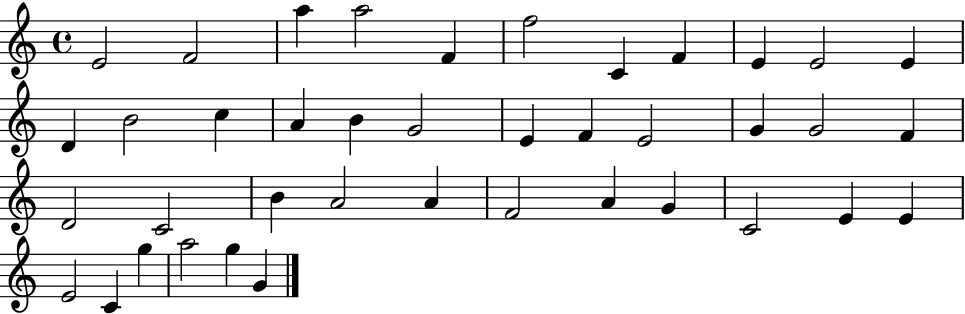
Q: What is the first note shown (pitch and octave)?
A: E4